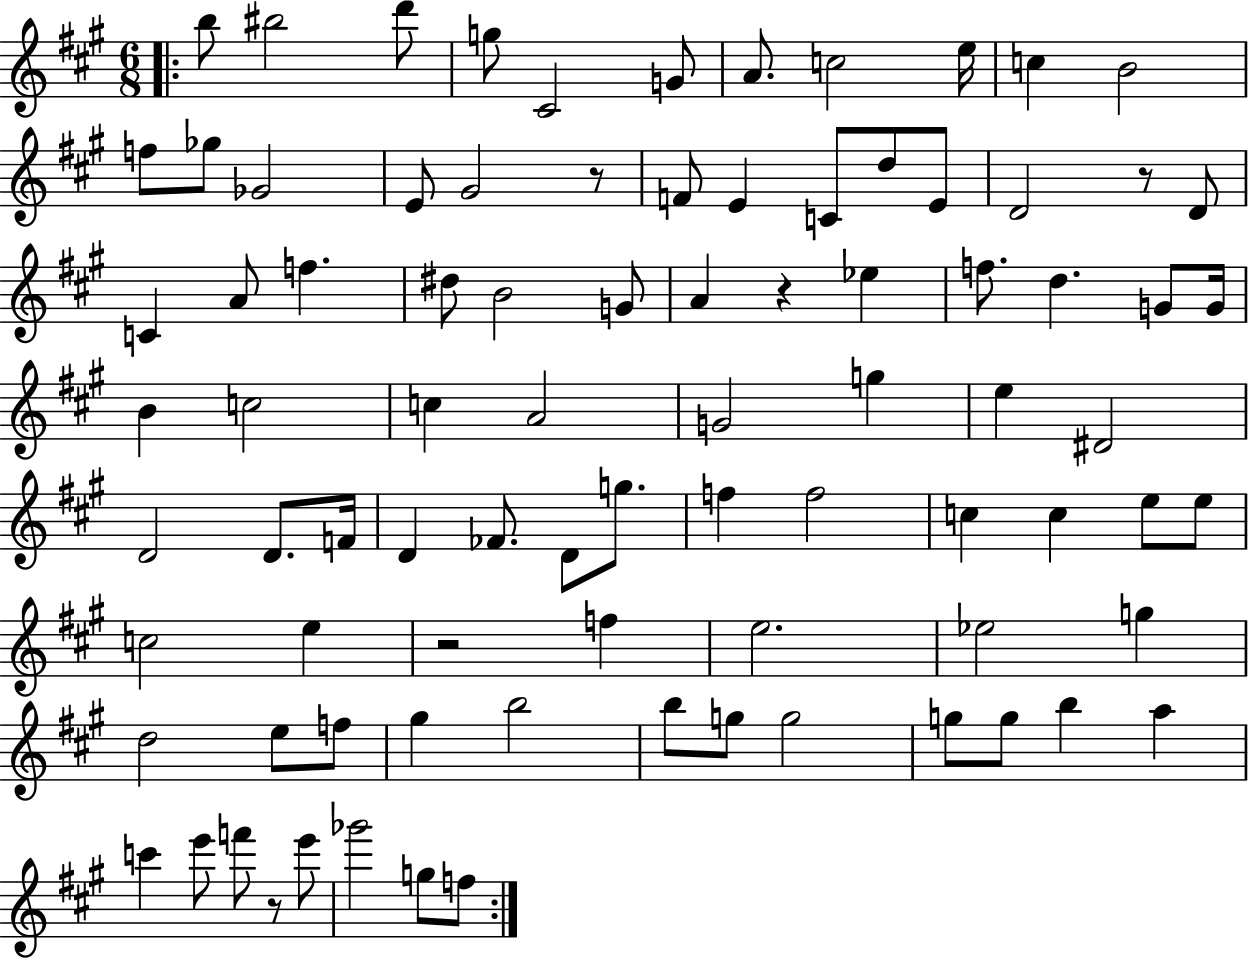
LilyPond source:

{
  \clef treble
  \numericTimeSignature
  \time 6/8
  \key a \major
  \repeat volta 2 { \bar ".|:" b''8 bis''2 d'''8 | g''8 cis'2 g'8 | a'8. c''2 e''16 | c''4 b'2 | \break f''8 ges''8 ges'2 | e'8 gis'2 r8 | f'8 e'4 c'8 d''8 e'8 | d'2 r8 d'8 | \break c'4 a'8 f''4. | dis''8 b'2 g'8 | a'4 r4 ees''4 | f''8. d''4. g'8 g'16 | \break b'4 c''2 | c''4 a'2 | g'2 g''4 | e''4 dis'2 | \break d'2 d'8. f'16 | d'4 fes'8. d'8 g''8. | f''4 f''2 | c''4 c''4 e''8 e''8 | \break c''2 e''4 | r2 f''4 | e''2. | ees''2 g''4 | \break d''2 e''8 f''8 | gis''4 b''2 | b''8 g''8 g''2 | g''8 g''8 b''4 a''4 | \break c'''4 e'''8 f'''8 r8 e'''8 | ges'''2 g''8 f''8 | }
}